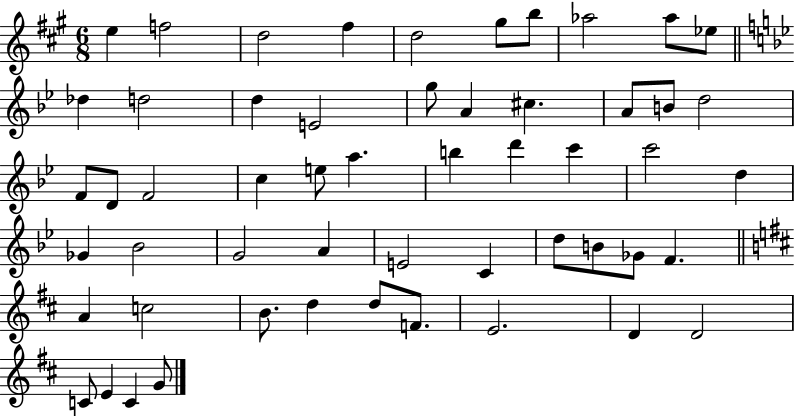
E5/q F5/h D5/h F#5/q D5/h G#5/e B5/e Ab5/h Ab5/e Eb5/e Db5/q D5/h D5/q E4/h G5/e A4/q C#5/q. A4/e B4/e D5/h F4/e D4/e F4/h C5/q E5/e A5/q. B5/q D6/q C6/q C6/h D5/q Gb4/q Bb4/h G4/h A4/q E4/h C4/q D5/e B4/e Gb4/e F4/q. A4/q C5/h B4/e. D5/q D5/e F4/e. E4/h. D4/q D4/h C4/e E4/q C4/q G4/e